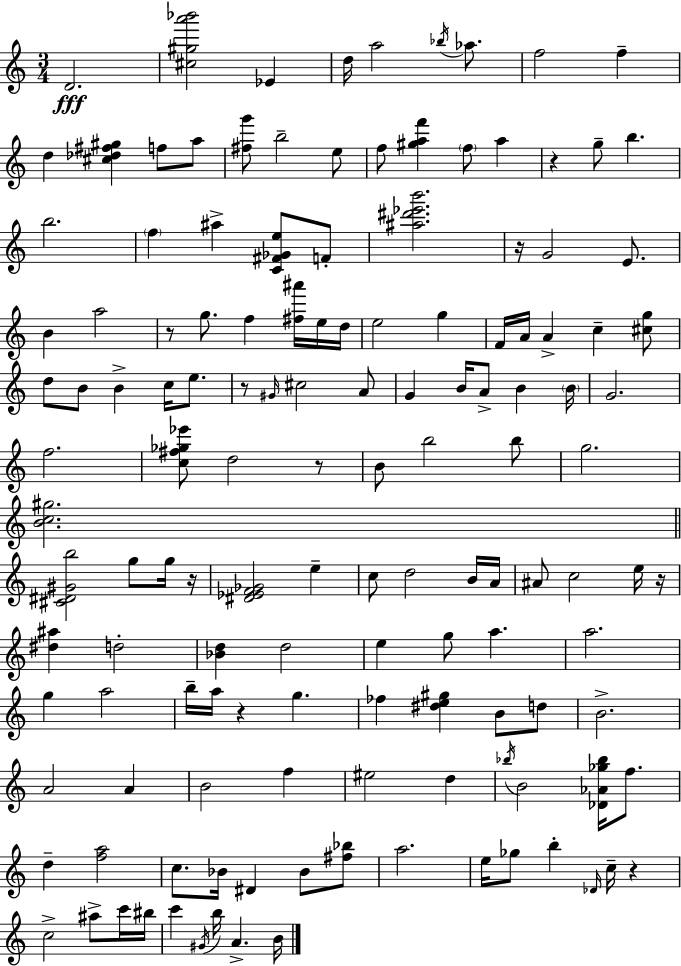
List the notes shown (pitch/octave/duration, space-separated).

D4/h. [C#5,G#5,A6,Bb6]/h Eb4/q D5/s A5/h {Bb5/s} Ab5/e. F5/h F5/q D5/q [C#5,Db5,F#5,G#5]/q F5/e A5/e [F#5,G6]/e B5/h E5/e F5/e [G#5,A5,F6]/q F5/e A5/q R/q G5/e B5/q. B5/h. F5/q A#5/q [C4,F#4,Gb4,E5]/e F4/e [A#5,D#6,Eb6,B6]/h. R/s G4/h E4/e. B4/q A5/h R/e G5/e. F5/q [F#5,A#6]/s E5/s D5/s E5/h G5/q F4/s A4/s A4/q C5/q [C#5,G5]/e D5/e B4/e B4/q C5/s E5/e. R/e {G#4/s} C#5/h A4/e G4/q B4/s A4/e B4/q B4/s G4/h. F5/h. [C5,F#5,Gb5,Eb6]/e D5/h R/e B4/e B5/h B5/e G5/h. [B4,C5,G#5]/h. [C#4,D#4,G#4,B5]/h G5/e G5/s R/s [D#4,Eb4,F4,Gb4]/h E5/q C5/e D5/h B4/s A4/s A#4/e C5/h E5/s R/s [D#5,A#5]/q D5/h [Bb4,D5]/q D5/h E5/q G5/e A5/q. A5/h. G5/q A5/h B5/s A5/s R/q G5/q. Fb5/q [D#5,E5,G#5]/q B4/e D5/e B4/h. A4/h A4/q B4/h F5/q E#5/h D5/q {Bb5/s} B4/h [Db4,Ab4,Gb5,Bb5]/s F5/e. D5/q [F5,A5]/h C5/e. Bb4/s D#4/q Bb4/e [F#5,Bb5]/e A5/h. E5/s Gb5/e B5/q {Db4/s} C5/s R/q C5/h A#5/e C6/s B#5/s C6/q {G#4/s} B5/s A4/q. B4/s